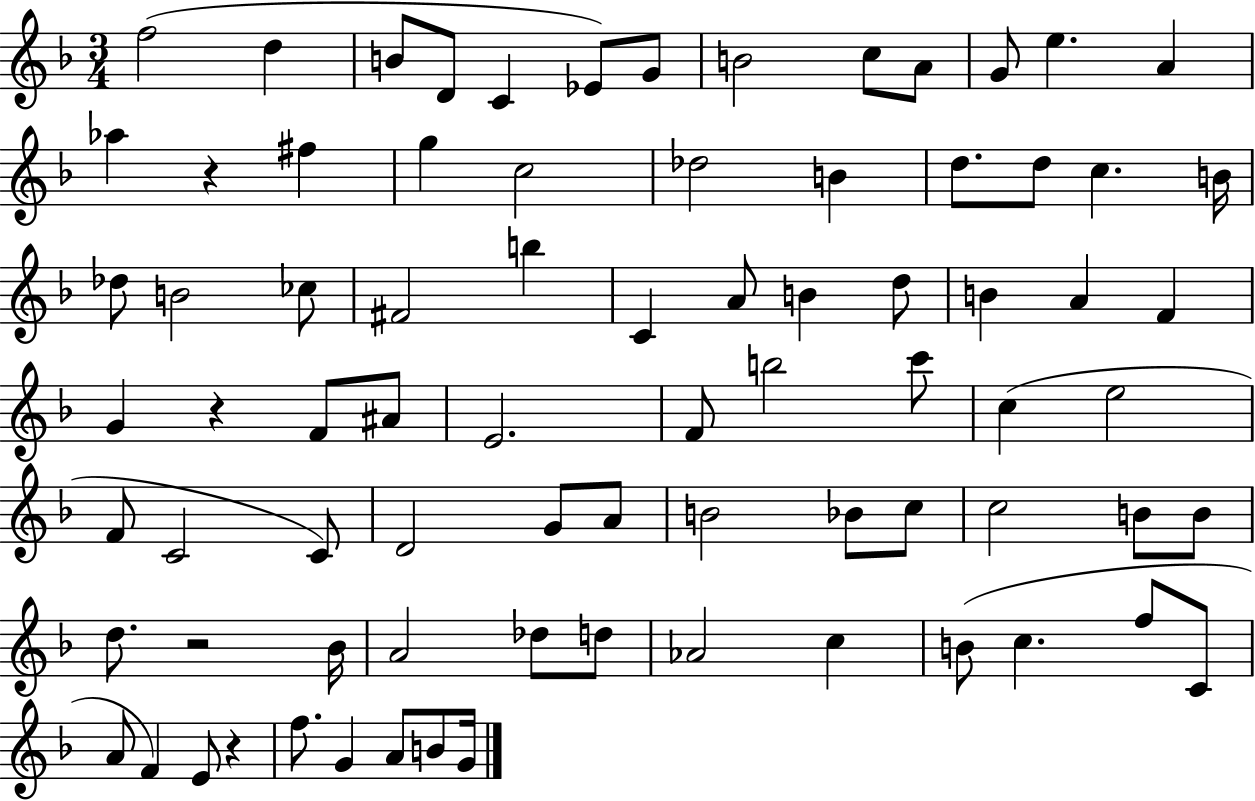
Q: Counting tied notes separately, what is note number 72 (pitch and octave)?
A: G4